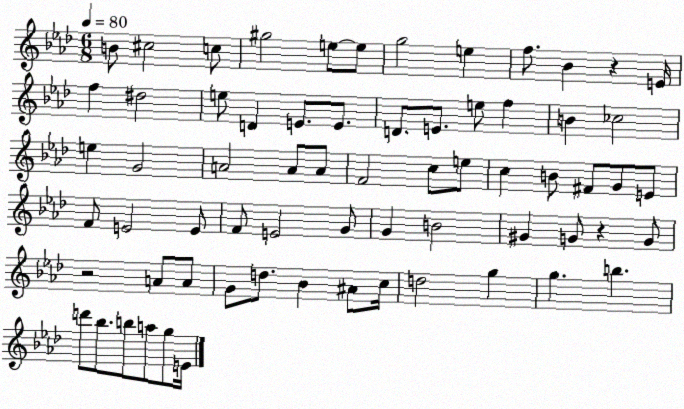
X:1
T:
M:6/8
L:1/8
Q:1/4=80
K:Ab
=B ^c4 =c | ^g4 =e- =e | g4 =e2 | f3/2 B2 z2 =E/2 |
f2 ^d4 | =e =D2 =E3/2 =E3/2 | =D3/2 =E3/2 =e f2 | =B2 _c4 |
=e2 G4 | =A4 =A =A | F4 c =e | c2 =B ^F G =E |
F =E4 =E | F =E4 G | G2 =B4 | ^G2 =G z2 =G |
z4 =A =A | G =d3/2 B2 ^A c/2 | =d4 g2 | g3 =b3 |
=d' b3/2 =b =a g =E/2 |]